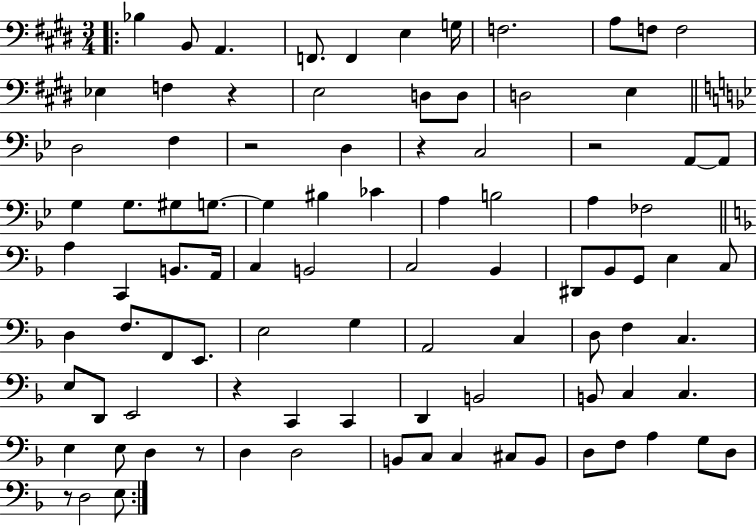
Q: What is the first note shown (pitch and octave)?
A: Bb3